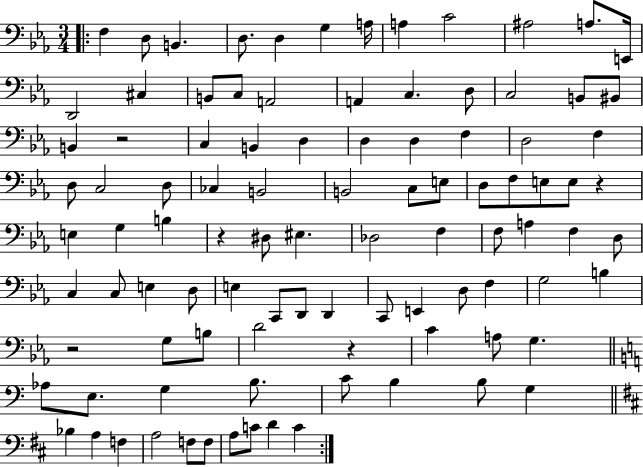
{
  \clef bass
  \numericTimeSignature
  \time 3/4
  \key ees \major
  \repeat volta 2 { \bar ".|:" f4 d8 b,4. | d8. d4 g4 a16 | a4 c'2 | ais2 a8. e,16 | \break d,2 cis4 | b,8 c8 a,2 | a,4 c4. d8 | c2 b,8 bis,8 | \break b,4 r2 | c4 b,4 d4 | d4 d4 f4 | d2 f4 | \break d8 c2 d8 | ces4 b,2 | b,2 c8 e8 | d8 f8 e8 e8 r4 | \break e4 g4 b4 | r4 dis8 eis4. | des2 f4 | f8 a4 f4 d8 | \break c4 c8 e4 d8 | e4 c,8 d,8 d,4 | c,8 e,4 d8 f4 | g2 b4 | \break r2 g8 b8 | d'2 r4 | c'4 a8 g4. | \bar "||" \break \key a \minor aes8 e8. g4 b8. | c'8 b4 b8 g4 | \bar "||" \break \key d \major bes4 a4 f4 | a2 f8 f8 | a8 c'8 d'4 c'4 | }
}